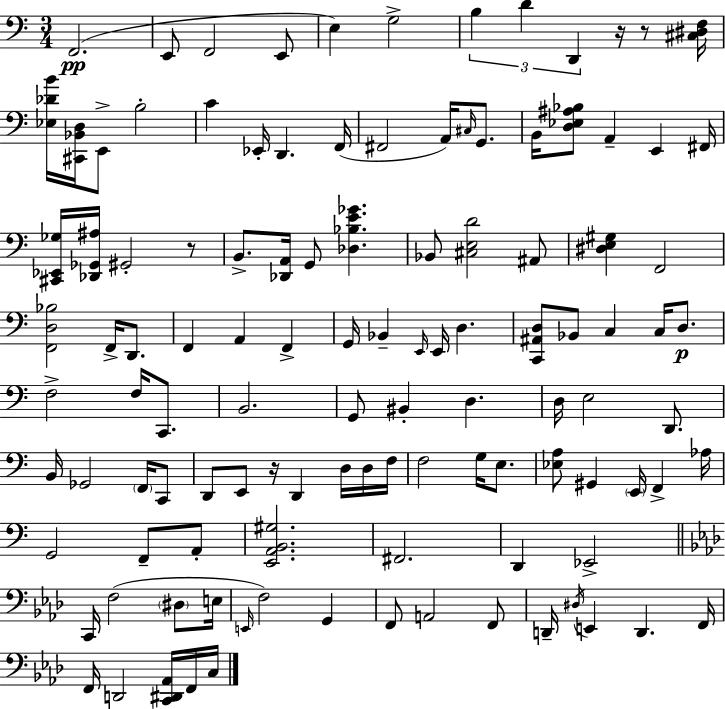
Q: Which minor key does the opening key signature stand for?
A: A minor